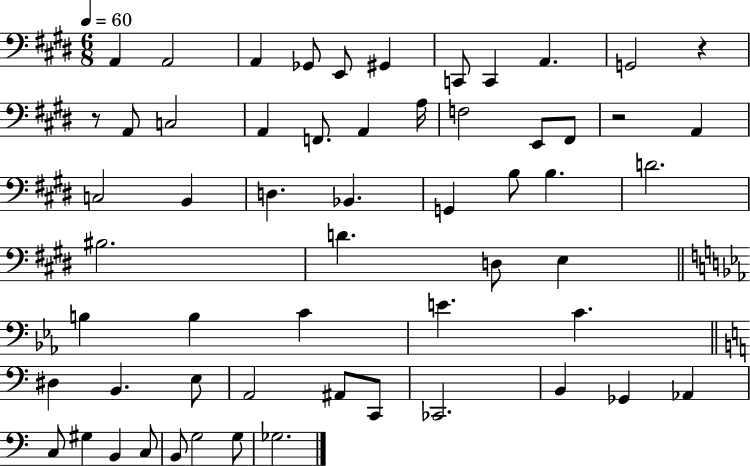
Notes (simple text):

A2/q A2/h A2/q Gb2/e E2/e G#2/q C2/e C2/q A2/q. G2/h R/q R/e A2/e C3/h A2/q F2/e. A2/q A3/s F3/h E2/e F#2/e R/h A2/q C3/h B2/q D3/q. Bb2/q. G2/q B3/e B3/q. D4/h. B#3/h. D4/q. D3/e E3/q B3/q B3/q C4/q E4/q. C4/q. D#3/q B2/q. E3/e A2/h A#2/e C2/e Cb2/h. B2/q Gb2/q Ab2/q C3/e G#3/q B2/q C3/e B2/e G3/h G3/e Gb3/h.